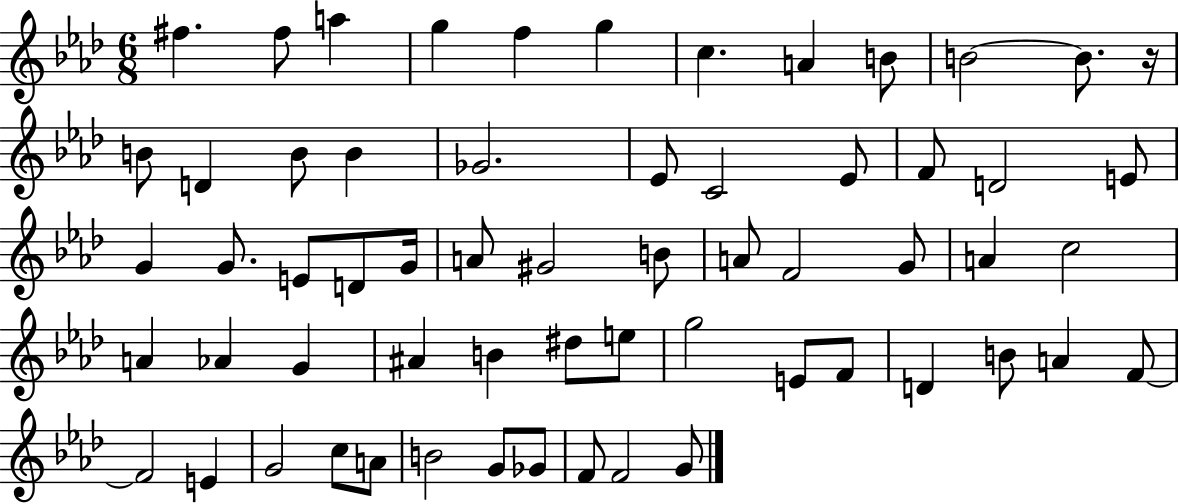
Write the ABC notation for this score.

X:1
T:
M:6/8
L:1/8
K:Ab
^f3 ^f =a2 | g2 f2 g2 | c3 =A2 =B | =B4- =B3/2 z/2 |
=B =D2 =B =B2 | _G6 | E C4 E | F =D4 =E |
G2 G3/2 =E =D G/2 | =A ^G4 =B | =A F4 G | =A2 c4 |
=A2 _A2 G2 | ^A2 =B2 ^d =e | g4 =E F | =D2 =B =A2 F- |
F4 =E2 | G4 c =A | =B4 G _G | F F4 G |]